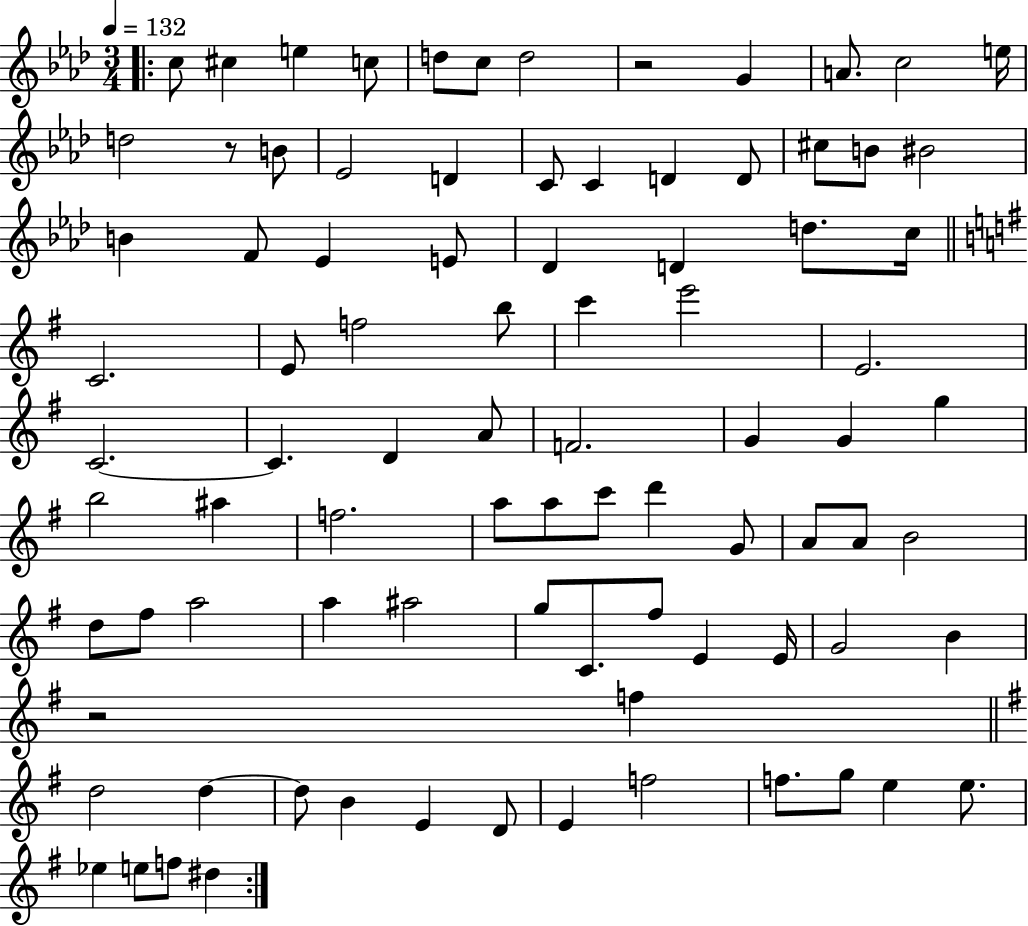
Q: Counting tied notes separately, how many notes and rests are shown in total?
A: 88